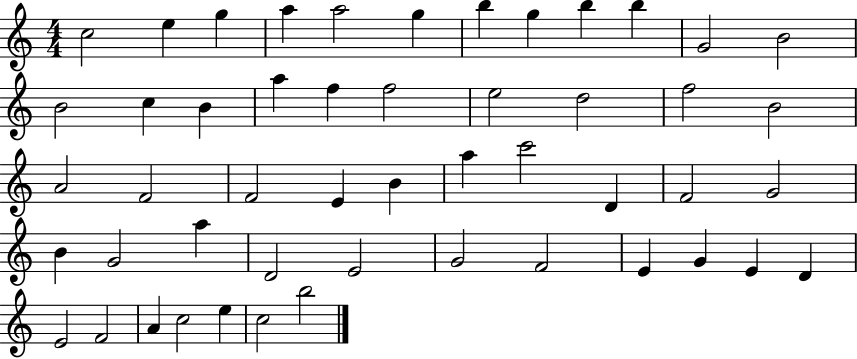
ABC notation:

X:1
T:
M:4/4
L:1/8
K:C
c4 e2 g2 | a2 a4 g2 | b2 g2 b2 b2 | G4 B4 |
B4 c2 B2 | a2 f2 f4 | e4 d4 | f4 B4 |
A4 F4 | F4 E2 B2 | a2 c'4 D2 | F4 G4 |
B2 G4 a2 | D4 E4 | G4 F4 | E2 G2 E2 D2 |
E4 F4 | A2 c4 e2 | c4 b4 |]